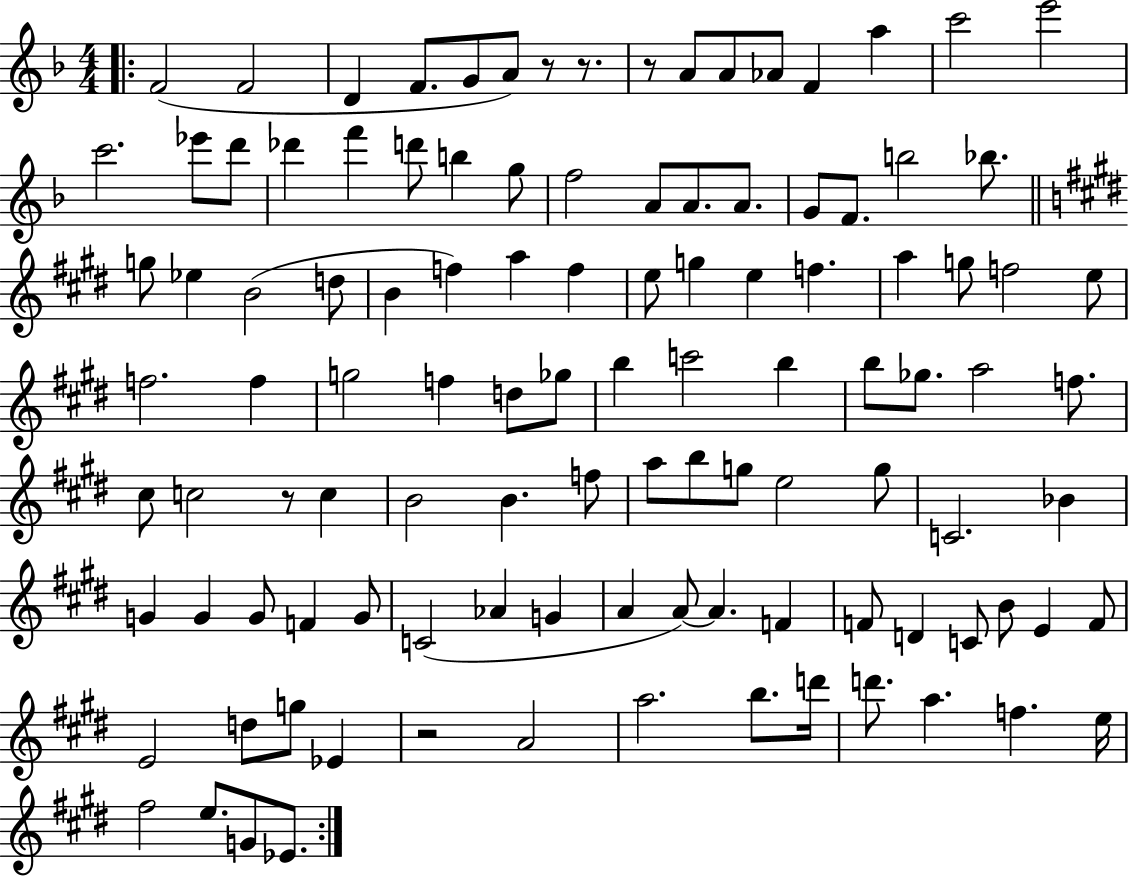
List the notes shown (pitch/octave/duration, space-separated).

F4/h F4/h D4/q F4/e. G4/e A4/e R/e R/e. R/e A4/e A4/e Ab4/e F4/q A5/q C6/h E6/h C6/h. Eb6/e D6/e Db6/q F6/q D6/e B5/q G5/e F5/h A4/e A4/e. A4/e. G4/e F4/e. B5/h Bb5/e. G5/e Eb5/q B4/h D5/e B4/q F5/q A5/q F5/q E5/e G5/q E5/q F5/q. A5/q G5/e F5/h E5/e F5/h. F5/q G5/h F5/q D5/e Gb5/e B5/q C6/h B5/q B5/e Gb5/e. A5/h F5/e. C#5/e C5/h R/e C5/q B4/h B4/q. F5/e A5/e B5/e G5/e E5/h G5/e C4/h. Bb4/q G4/q G4/q G4/e F4/q G4/e C4/h Ab4/q G4/q A4/q A4/e A4/q. F4/q F4/e D4/q C4/e B4/e E4/q F4/e E4/h D5/e G5/e Eb4/q R/h A4/h A5/h. B5/e. D6/s D6/e. A5/q. F5/q. E5/s F#5/h E5/e. G4/e Eb4/e.